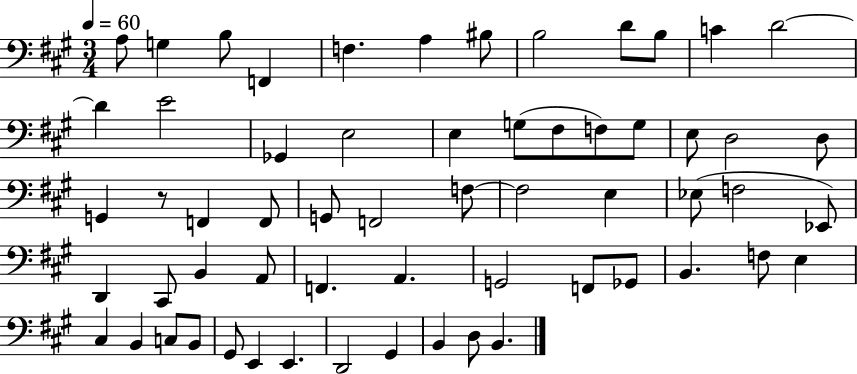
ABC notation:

X:1
T:
M:3/4
L:1/8
Q:1/4=60
K:A clef=bass
A, =G,2 B, =F,,2 | =F,3 A,2 ^B, | B,4 D B, | =C2 D4- |
D2 E4 | _G,,2 E,4 | E,2 (=G, F, =F,) =G, | E, D,4 D, |
=G,,2 z =F,,2 =F,, | =G,, =F,,4 =F,- | =F,4 E,2 | (_E, =F,4 _E,,) |
D,,2 C,, B,,2 A,, | =F,,3 A,,3 | =G,,4 =F,, _G,, | B,,3 =F, E,2 |
C,2 B,,2 =C, B,, | G,, E,,2 E,,3 | D,,4 G,,2 | B,,2 D, B,,3 |]